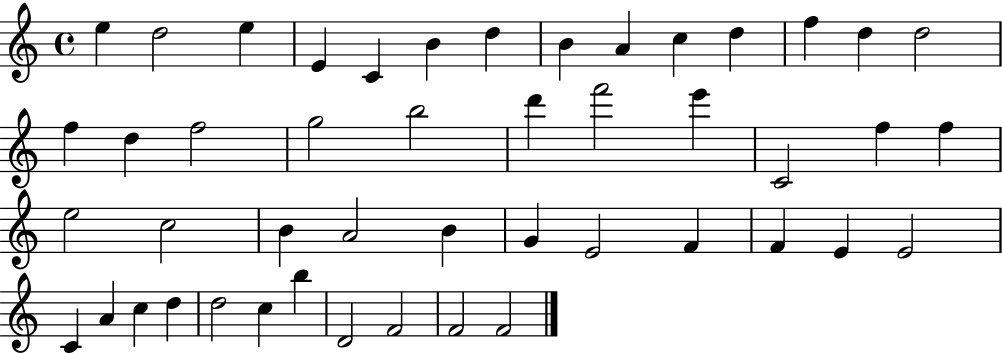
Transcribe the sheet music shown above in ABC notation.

X:1
T:
M:C
L:1/8
K:C
e2 d4 e2 | E2 C2 B2 d2 | B2 A2 c2 d2 | f2 d2 d4 |
f2 d2 f4 | g4 b4 | d'2 f'4 e'2 | C4 f2 f2 |
e4 c4 | B2 A4 B2 | G2 E4 F2 | F2 E2 E4 |
C2 A2 c2 d2 | d4 c2 b2 | D4 F4 | F4 F4 |]